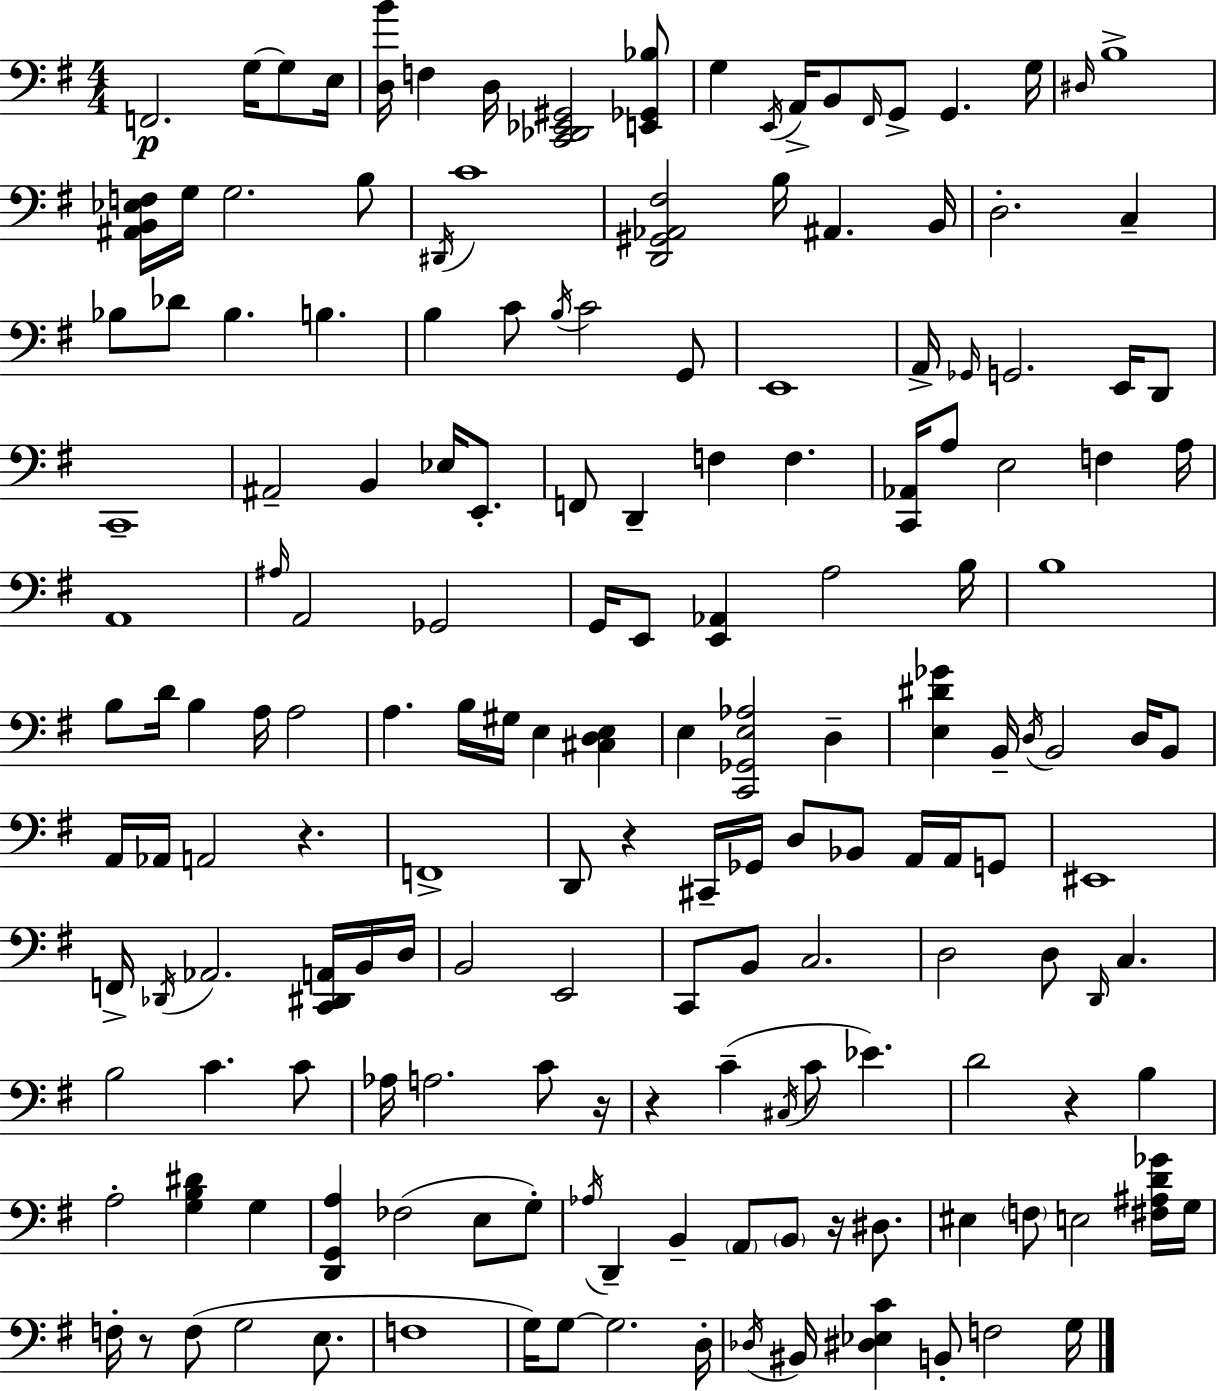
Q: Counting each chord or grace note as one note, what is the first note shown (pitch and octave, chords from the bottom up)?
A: F2